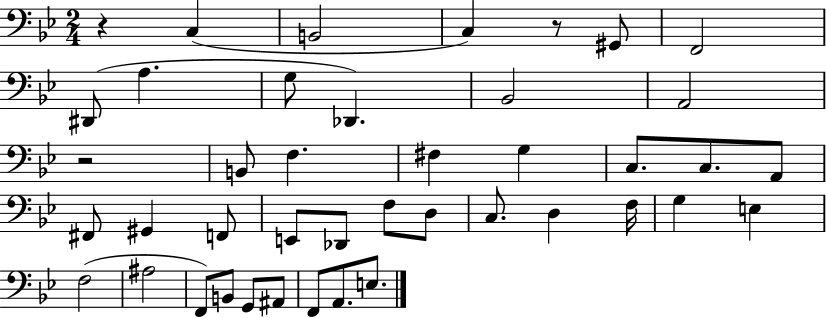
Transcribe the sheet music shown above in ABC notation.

X:1
T:
M:2/4
L:1/8
K:Bb clef=bass
z2 (C,2 | =B,,4 | C,2) z ^G,, | F,,4 |
(^D,, A,3 | G, _D,,3) | B,,4 | A,,4 |
z4 | =B,, F,3 | ^F,2 G,2 | C,3/2 C,3/2 A,, |
^F,, ^G,,2 =F,, | =E,, _D,, F, =D, | C,3/2 D,2 F,/2 | G,2 =E,2 |
(F,4 | ^A,4 | F,,) =B,, G,, ^A,, | F,, A,,3/2 =E,3/2 |]